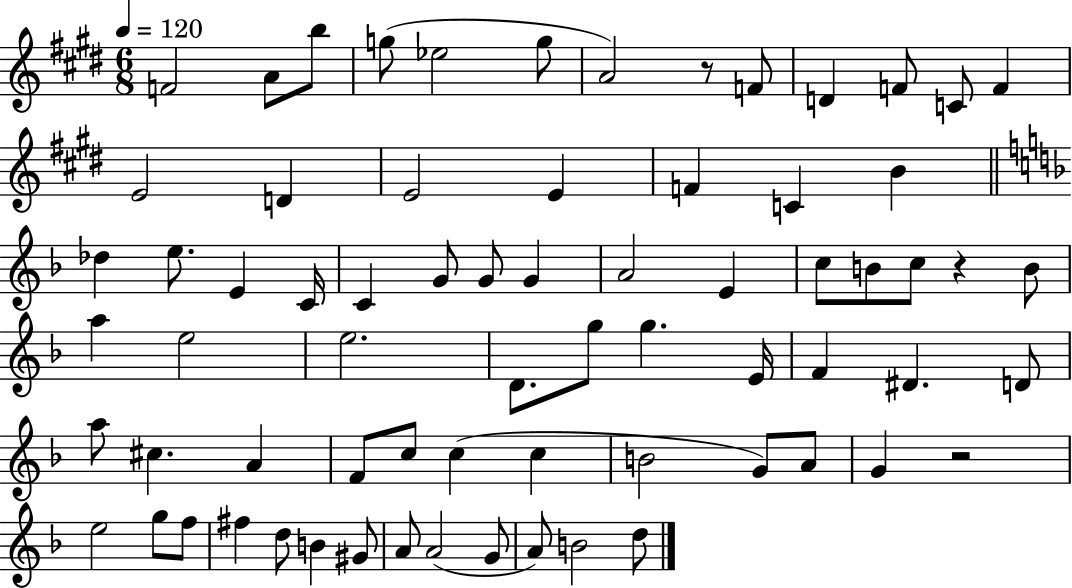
F4/h A4/e B5/e G5/e Eb5/h G5/e A4/h R/e F4/e D4/q F4/e C4/e F4/q E4/h D4/q E4/h E4/q F4/q C4/q B4/q Db5/q E5/e. E4/q C4/s C4/q G4/e G4/e G4/q A4/h E4/q C5/e B4/e C5/e R/q B4/e A5/q E5/h E5/h. D4/e. G5/e G5/q. E4/s F4/q D#4/q. D4/e A5/e C#5/q. A4/q F4/e C5/e C5/q C5/q B4/h G4/e A4/e G4/q R/h E5/h G5/e F5/e F#5/q D5/e B4/q G#4/e A4/e A4/h G4/e A4/e B4/h D5/e